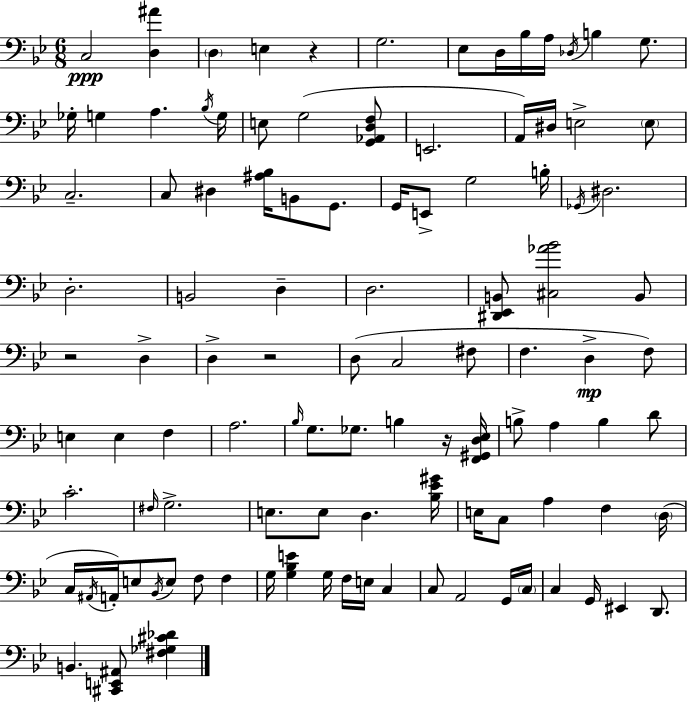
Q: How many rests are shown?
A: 4